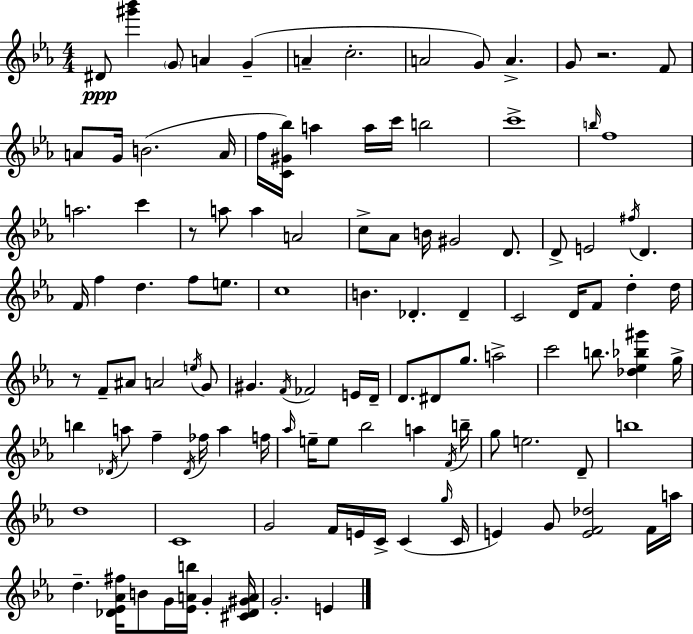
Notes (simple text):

D#4/e [G#6,Bb6]/q G4/e A4/q G4/q A4/q C5/h. A4/h G4/e A4/q. G4/e R/h. F4/e A4/e G4/s B4/h. A4/s F5/s [C4,G#4,Bb5]/s A5/q A5/s C6/s B5/h C6/w {B5/s} F5/w A5/h. C6/q R/e A5/e A5/q A4/h C5/e Ab4/e B4/s G#4/h D4/e. D4/e E4/h {F#5/s} D4/q. F4/s F5/q D5/q. F5/e E5/e. C5/w B4/q. Db4/q. Db4/q C4/h D4/s F4/e D5/q D5/s R/e F4/e A#4/e A4/h {E5/s} G4/e G#4/q. {F4/s} Fb4/h E4/s D4/s D4/e. D#4/e G5/e. A5/h C6/h B5/e. [Db5,Eb5,Bb5,G#6]/q G5/s B5/q {Db4/s} A5/e F5/q {Db4/s} Fb5/s A5/q F5/s {Ab5/s} E5/s E5/e Bb5/h A5/q {F4/s} B5/s G5/e E5/h. D4/e B5/w D5/w C4/w G4/h F4/s E4/s C4/s C4/q {G5/s} C4/s E4/q G4/e [E4,F4,Db5]/h F4/s A5/s D5/q. [Db4,Eb4,Ab4,F#5]/s B4/e G4/s [Eb4,A4,B5]/s G4/q [C#4,Db4,G#4,A4]/s G4/h. E4/q